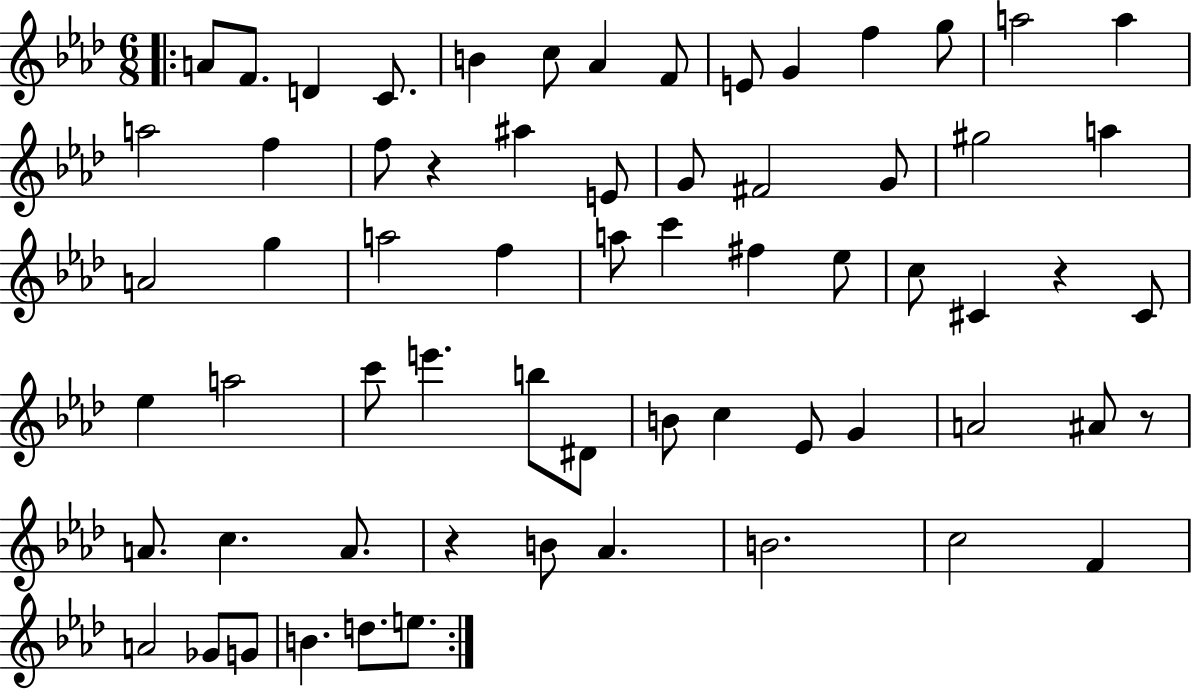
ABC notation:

X:1
T:
M:6/8
L:1/8
K:Ab
|: =A F3/2 =D2 C3/2 | =B2 c A2 F | =E G2 f2 g | =a4 =a2 |
=a4 f2 | f z2 ^a2 =E | G ^F4 G | ^g4 =a2 |
=A4 g2 | =a4 f2 | =a c'2 ^f2 e | c ^C2 z2 ^C |
e2 =a4 | c' =e'3 =b ^D | =B c2 E G2 | =A4 ^A z |
=A3/2 c3 =A3/2 | z2 =B A3 | =B6 | c4 F2 |
=A4 _G =G | =B3 =d3/2 =e3/2 :|